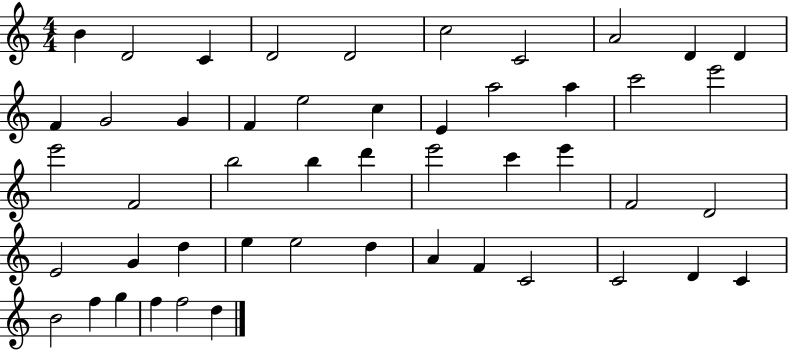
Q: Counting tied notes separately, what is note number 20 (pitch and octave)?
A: C6